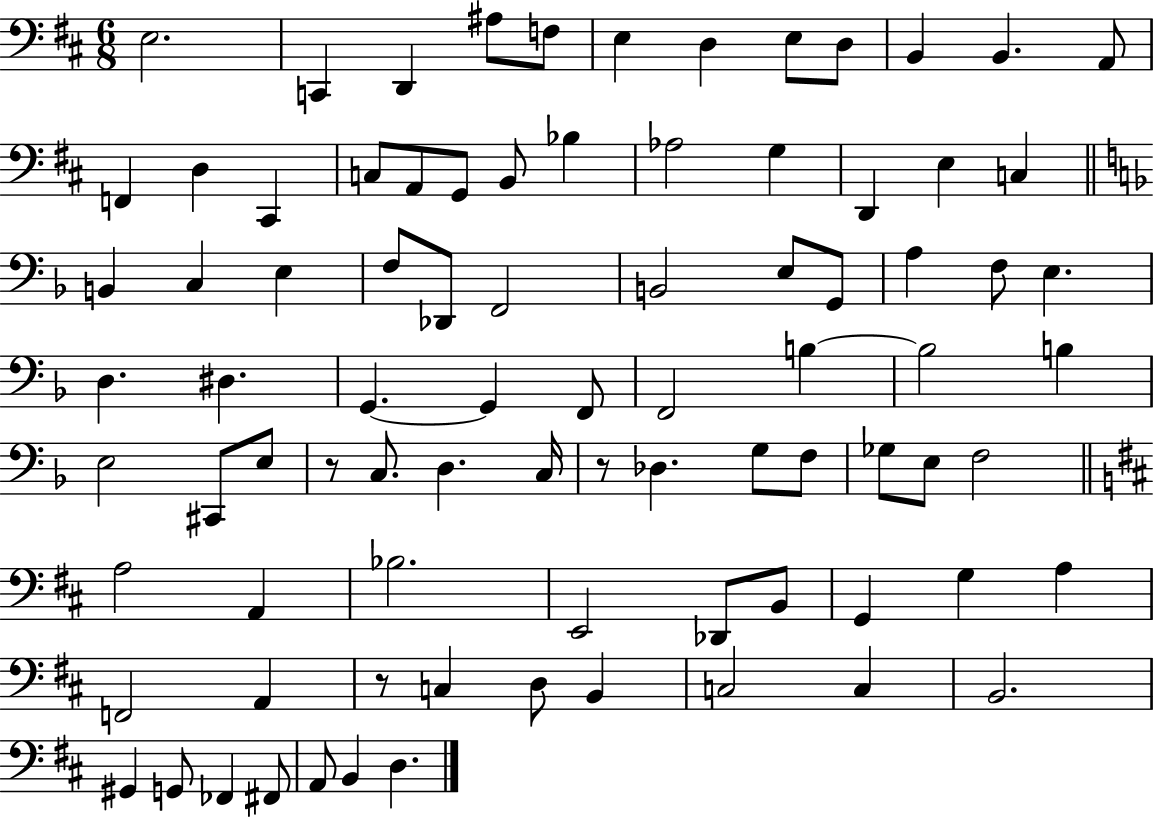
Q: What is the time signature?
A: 6/8